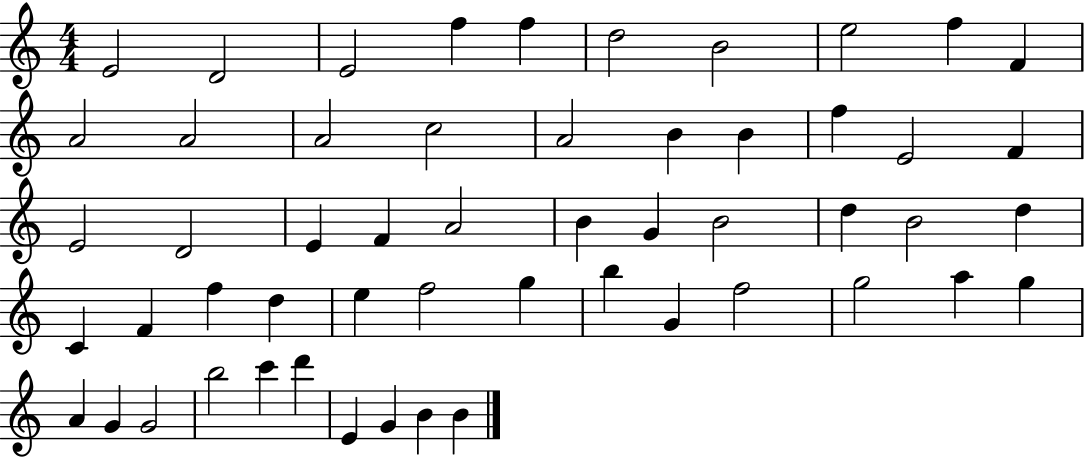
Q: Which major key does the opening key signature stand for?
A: C major